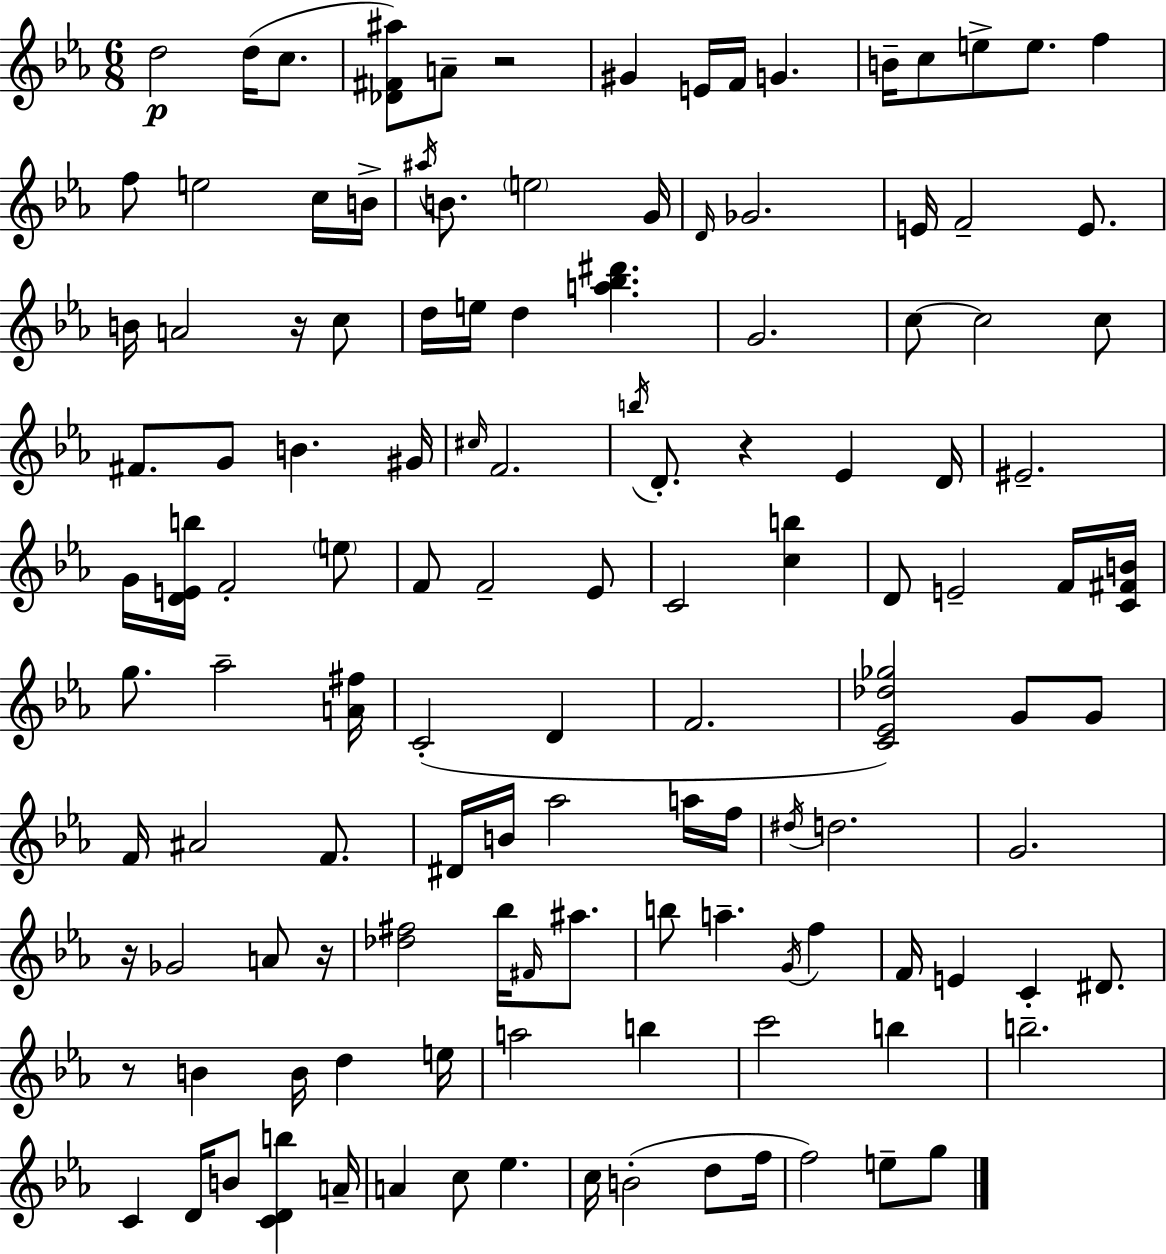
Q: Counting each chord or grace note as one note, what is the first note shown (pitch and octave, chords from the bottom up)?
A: D5